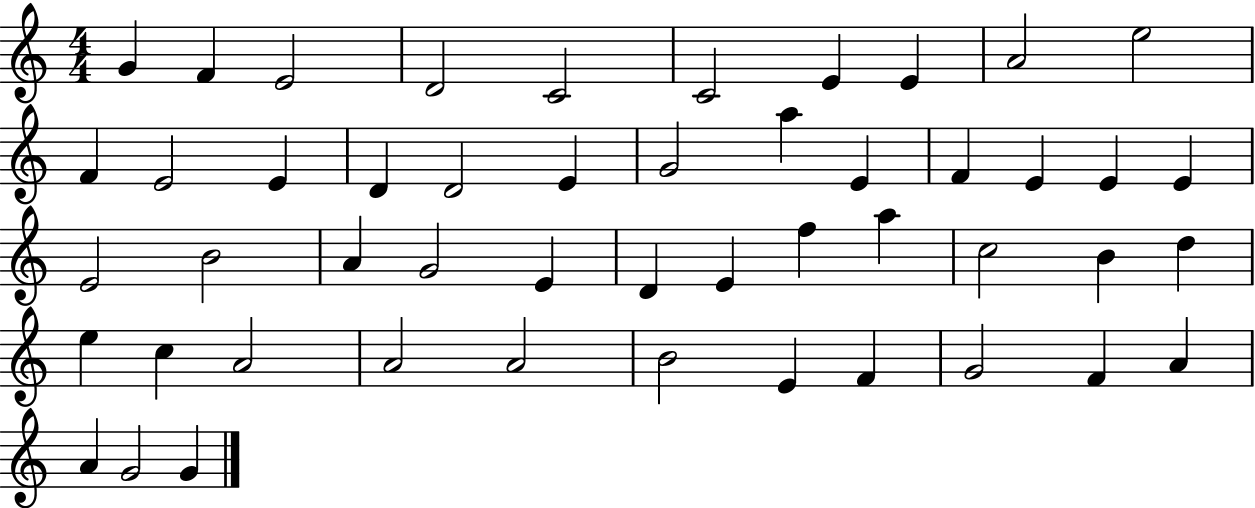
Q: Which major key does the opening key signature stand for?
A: C major